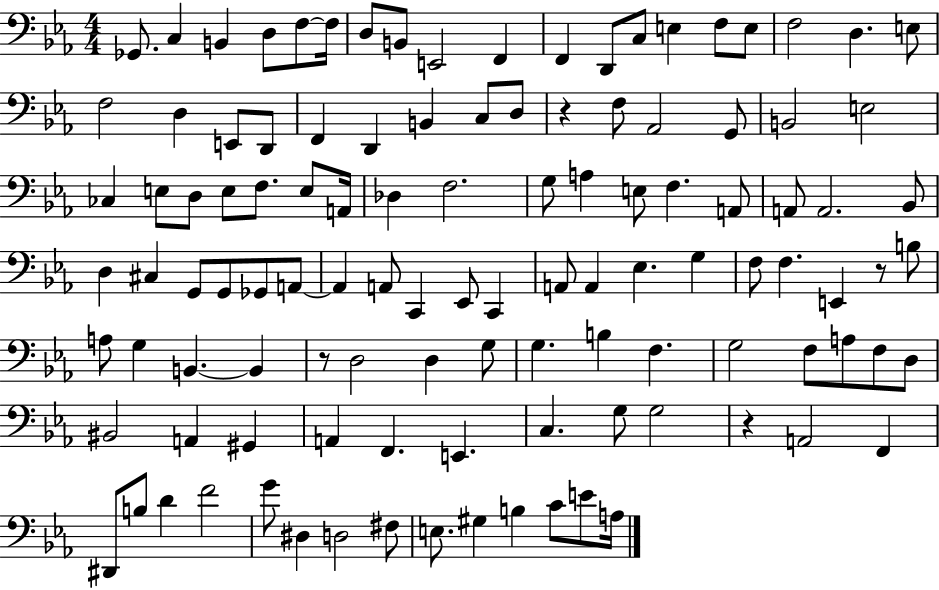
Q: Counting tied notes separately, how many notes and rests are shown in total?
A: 113